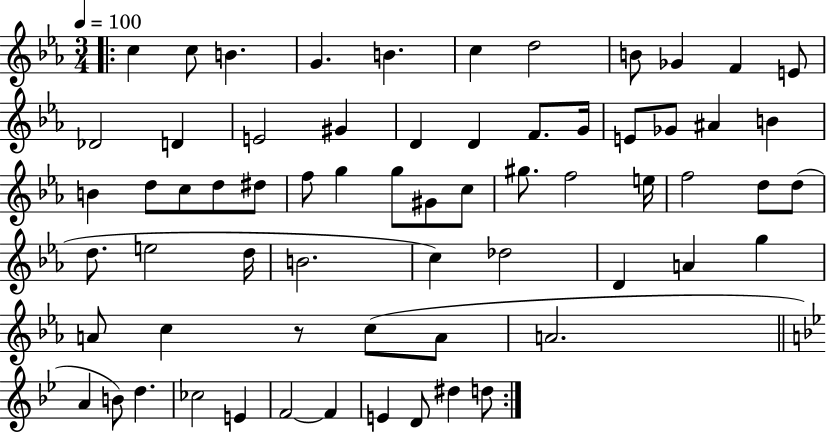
X:1
T:
M:3/4
L:1/8
Q:1/4=100
K:Eb
|: c2 c =B3 | G3 =B3 | c2 d4 | =B _G2 F2 =E |
_D4 =D2 | =E4 ^G2 | D2 D2 F3/2 G/2 | =E _G ^A2 =B2 |
=B2 d c d ^d | f g2 g ^G c | ^g3/2 f4 =e/2 | f4 d (d |
d3/2 =e4 d/2 | =B6 | c2) _d4 | D2 =A2 g2 |
=A c2 z (c =A | =A6 ||
K:Bb
A2 =B) d3 | _c4 =E2 | F4- F2 | =E2 D ^d2 =d :|